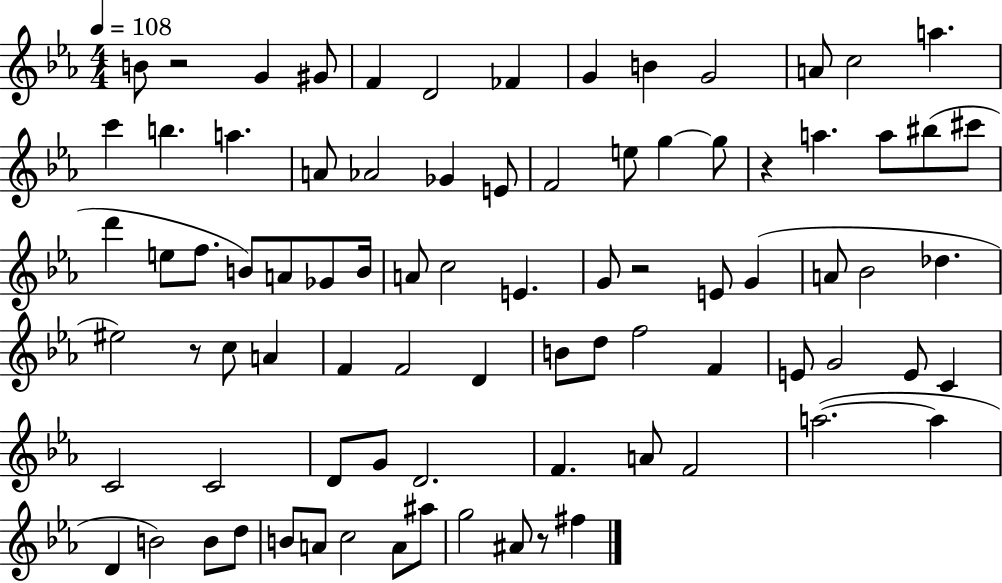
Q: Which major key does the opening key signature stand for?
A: Eb major